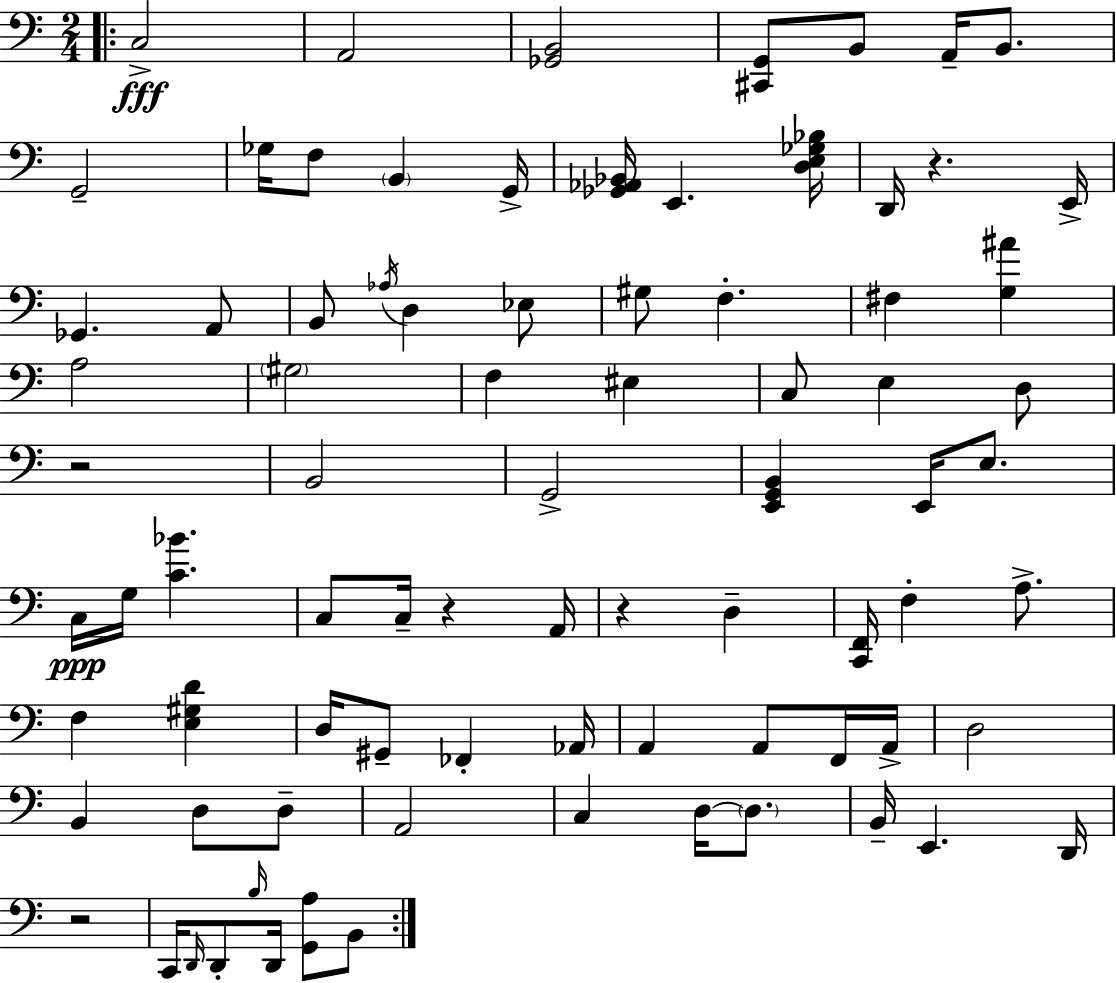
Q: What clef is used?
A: bass